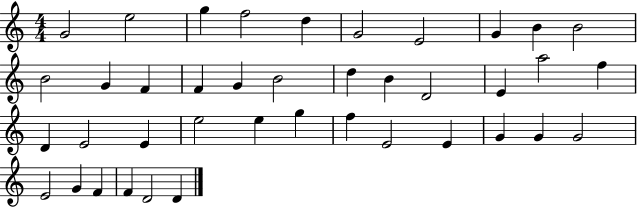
{
  \clef treble
  \numericTimeSignature
  \time 4/4
  \key c \major
  g'2 e''2 | g''4 f''2 d''4 | g'2 e'2 | g'4 b'4 b'2 | \break b'2 g'4 f'4 | f'4 g'4 b'2 | d''4 b'4 d'2 | e'4 a''2 f''4 | \break d'4 e'2 e'4 | e''2 e''4 g''4 | f''4 e'2 e'4 | g'4 g'4 g'2 | \break e'2 g'4 f'4 | f'4 d'2 d'4 | \bar "|."
}